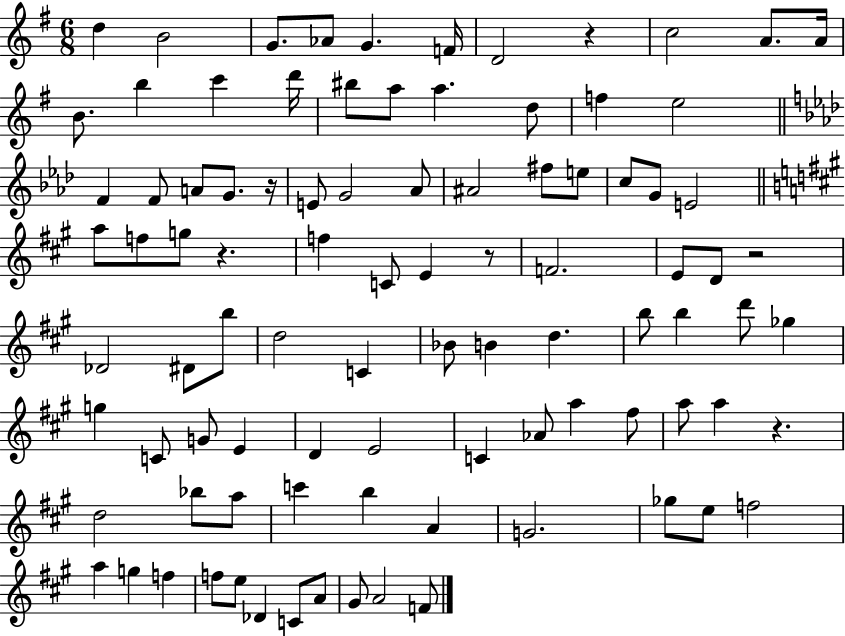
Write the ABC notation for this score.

X:1
T:
M:6/8
L:1/8
K:G
d2 B4 | G3/2 _A G3 =F/2 | D4 z2 | c4 A3/2 A/2 |
B3/2 b2 c'2 d'/2 | ^b a a3 d | =f2 e4 ||
K:Ab
F2 F =A G3/2 z/2 | =E G4 A | ^A4 ^f =e | c G =E4 ||
K:A
a =f =g z3 | =f2 =C E2 z | =F6 | E D z4 |
_D4 ^D b | d4 =C2 | _B =B2 d3 | b b2 d' _g2 |
=g2 =C =G E2 | D2 E4 | =C2 _A =a2 f | a a2 z3 |
d4 _b a | =c'2 b2 A2 | =G6 | _g e =f4 |
a2 =g2 =f2 | =f e _D2 =C A | G A4 =F |]